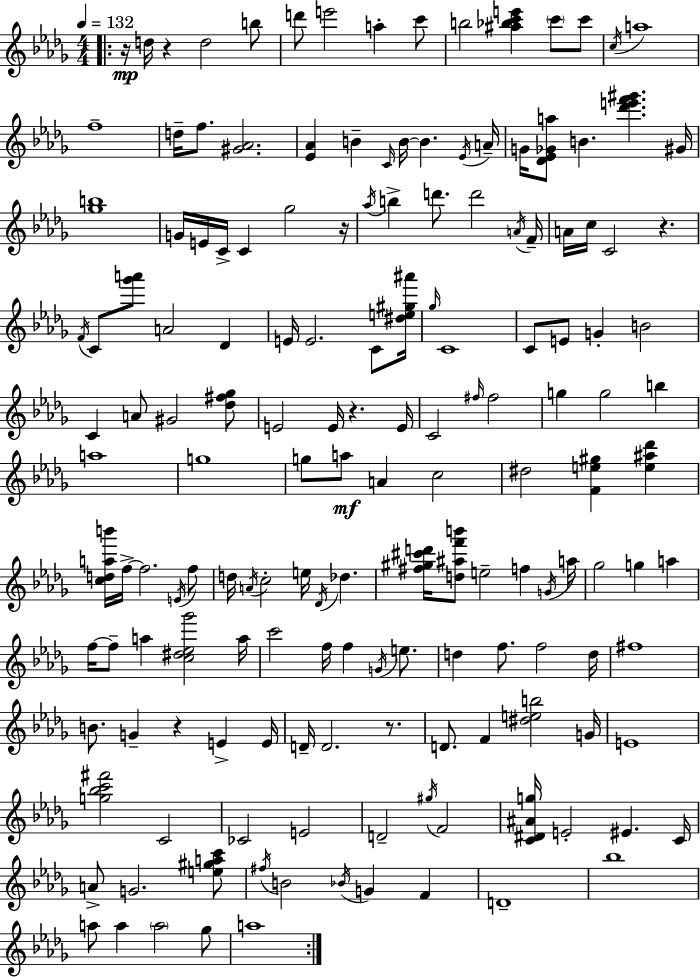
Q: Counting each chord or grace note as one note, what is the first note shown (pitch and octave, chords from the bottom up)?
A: D5